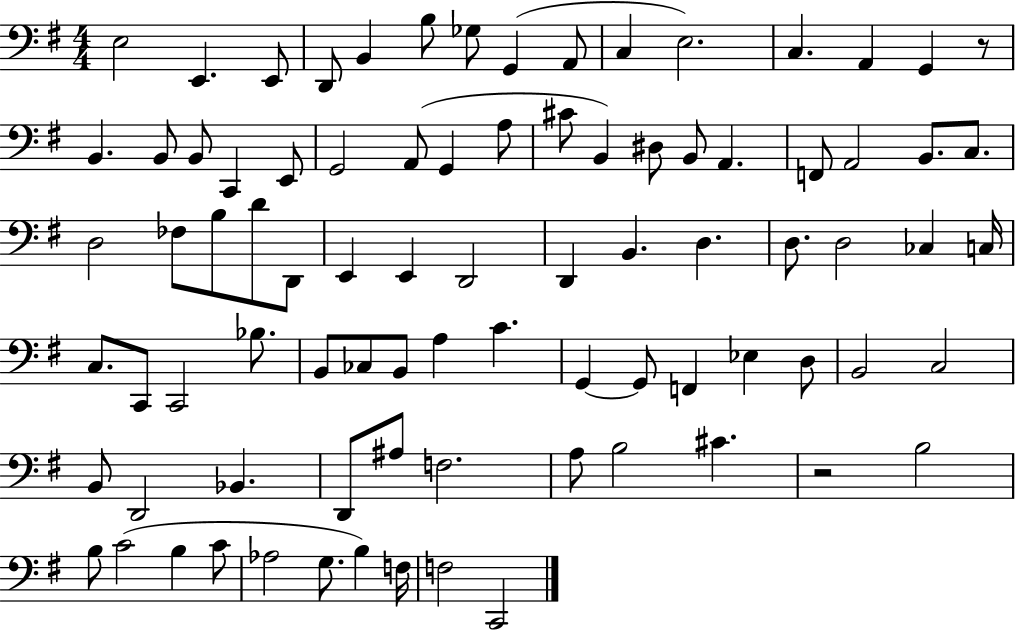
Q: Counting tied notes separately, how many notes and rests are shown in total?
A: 85